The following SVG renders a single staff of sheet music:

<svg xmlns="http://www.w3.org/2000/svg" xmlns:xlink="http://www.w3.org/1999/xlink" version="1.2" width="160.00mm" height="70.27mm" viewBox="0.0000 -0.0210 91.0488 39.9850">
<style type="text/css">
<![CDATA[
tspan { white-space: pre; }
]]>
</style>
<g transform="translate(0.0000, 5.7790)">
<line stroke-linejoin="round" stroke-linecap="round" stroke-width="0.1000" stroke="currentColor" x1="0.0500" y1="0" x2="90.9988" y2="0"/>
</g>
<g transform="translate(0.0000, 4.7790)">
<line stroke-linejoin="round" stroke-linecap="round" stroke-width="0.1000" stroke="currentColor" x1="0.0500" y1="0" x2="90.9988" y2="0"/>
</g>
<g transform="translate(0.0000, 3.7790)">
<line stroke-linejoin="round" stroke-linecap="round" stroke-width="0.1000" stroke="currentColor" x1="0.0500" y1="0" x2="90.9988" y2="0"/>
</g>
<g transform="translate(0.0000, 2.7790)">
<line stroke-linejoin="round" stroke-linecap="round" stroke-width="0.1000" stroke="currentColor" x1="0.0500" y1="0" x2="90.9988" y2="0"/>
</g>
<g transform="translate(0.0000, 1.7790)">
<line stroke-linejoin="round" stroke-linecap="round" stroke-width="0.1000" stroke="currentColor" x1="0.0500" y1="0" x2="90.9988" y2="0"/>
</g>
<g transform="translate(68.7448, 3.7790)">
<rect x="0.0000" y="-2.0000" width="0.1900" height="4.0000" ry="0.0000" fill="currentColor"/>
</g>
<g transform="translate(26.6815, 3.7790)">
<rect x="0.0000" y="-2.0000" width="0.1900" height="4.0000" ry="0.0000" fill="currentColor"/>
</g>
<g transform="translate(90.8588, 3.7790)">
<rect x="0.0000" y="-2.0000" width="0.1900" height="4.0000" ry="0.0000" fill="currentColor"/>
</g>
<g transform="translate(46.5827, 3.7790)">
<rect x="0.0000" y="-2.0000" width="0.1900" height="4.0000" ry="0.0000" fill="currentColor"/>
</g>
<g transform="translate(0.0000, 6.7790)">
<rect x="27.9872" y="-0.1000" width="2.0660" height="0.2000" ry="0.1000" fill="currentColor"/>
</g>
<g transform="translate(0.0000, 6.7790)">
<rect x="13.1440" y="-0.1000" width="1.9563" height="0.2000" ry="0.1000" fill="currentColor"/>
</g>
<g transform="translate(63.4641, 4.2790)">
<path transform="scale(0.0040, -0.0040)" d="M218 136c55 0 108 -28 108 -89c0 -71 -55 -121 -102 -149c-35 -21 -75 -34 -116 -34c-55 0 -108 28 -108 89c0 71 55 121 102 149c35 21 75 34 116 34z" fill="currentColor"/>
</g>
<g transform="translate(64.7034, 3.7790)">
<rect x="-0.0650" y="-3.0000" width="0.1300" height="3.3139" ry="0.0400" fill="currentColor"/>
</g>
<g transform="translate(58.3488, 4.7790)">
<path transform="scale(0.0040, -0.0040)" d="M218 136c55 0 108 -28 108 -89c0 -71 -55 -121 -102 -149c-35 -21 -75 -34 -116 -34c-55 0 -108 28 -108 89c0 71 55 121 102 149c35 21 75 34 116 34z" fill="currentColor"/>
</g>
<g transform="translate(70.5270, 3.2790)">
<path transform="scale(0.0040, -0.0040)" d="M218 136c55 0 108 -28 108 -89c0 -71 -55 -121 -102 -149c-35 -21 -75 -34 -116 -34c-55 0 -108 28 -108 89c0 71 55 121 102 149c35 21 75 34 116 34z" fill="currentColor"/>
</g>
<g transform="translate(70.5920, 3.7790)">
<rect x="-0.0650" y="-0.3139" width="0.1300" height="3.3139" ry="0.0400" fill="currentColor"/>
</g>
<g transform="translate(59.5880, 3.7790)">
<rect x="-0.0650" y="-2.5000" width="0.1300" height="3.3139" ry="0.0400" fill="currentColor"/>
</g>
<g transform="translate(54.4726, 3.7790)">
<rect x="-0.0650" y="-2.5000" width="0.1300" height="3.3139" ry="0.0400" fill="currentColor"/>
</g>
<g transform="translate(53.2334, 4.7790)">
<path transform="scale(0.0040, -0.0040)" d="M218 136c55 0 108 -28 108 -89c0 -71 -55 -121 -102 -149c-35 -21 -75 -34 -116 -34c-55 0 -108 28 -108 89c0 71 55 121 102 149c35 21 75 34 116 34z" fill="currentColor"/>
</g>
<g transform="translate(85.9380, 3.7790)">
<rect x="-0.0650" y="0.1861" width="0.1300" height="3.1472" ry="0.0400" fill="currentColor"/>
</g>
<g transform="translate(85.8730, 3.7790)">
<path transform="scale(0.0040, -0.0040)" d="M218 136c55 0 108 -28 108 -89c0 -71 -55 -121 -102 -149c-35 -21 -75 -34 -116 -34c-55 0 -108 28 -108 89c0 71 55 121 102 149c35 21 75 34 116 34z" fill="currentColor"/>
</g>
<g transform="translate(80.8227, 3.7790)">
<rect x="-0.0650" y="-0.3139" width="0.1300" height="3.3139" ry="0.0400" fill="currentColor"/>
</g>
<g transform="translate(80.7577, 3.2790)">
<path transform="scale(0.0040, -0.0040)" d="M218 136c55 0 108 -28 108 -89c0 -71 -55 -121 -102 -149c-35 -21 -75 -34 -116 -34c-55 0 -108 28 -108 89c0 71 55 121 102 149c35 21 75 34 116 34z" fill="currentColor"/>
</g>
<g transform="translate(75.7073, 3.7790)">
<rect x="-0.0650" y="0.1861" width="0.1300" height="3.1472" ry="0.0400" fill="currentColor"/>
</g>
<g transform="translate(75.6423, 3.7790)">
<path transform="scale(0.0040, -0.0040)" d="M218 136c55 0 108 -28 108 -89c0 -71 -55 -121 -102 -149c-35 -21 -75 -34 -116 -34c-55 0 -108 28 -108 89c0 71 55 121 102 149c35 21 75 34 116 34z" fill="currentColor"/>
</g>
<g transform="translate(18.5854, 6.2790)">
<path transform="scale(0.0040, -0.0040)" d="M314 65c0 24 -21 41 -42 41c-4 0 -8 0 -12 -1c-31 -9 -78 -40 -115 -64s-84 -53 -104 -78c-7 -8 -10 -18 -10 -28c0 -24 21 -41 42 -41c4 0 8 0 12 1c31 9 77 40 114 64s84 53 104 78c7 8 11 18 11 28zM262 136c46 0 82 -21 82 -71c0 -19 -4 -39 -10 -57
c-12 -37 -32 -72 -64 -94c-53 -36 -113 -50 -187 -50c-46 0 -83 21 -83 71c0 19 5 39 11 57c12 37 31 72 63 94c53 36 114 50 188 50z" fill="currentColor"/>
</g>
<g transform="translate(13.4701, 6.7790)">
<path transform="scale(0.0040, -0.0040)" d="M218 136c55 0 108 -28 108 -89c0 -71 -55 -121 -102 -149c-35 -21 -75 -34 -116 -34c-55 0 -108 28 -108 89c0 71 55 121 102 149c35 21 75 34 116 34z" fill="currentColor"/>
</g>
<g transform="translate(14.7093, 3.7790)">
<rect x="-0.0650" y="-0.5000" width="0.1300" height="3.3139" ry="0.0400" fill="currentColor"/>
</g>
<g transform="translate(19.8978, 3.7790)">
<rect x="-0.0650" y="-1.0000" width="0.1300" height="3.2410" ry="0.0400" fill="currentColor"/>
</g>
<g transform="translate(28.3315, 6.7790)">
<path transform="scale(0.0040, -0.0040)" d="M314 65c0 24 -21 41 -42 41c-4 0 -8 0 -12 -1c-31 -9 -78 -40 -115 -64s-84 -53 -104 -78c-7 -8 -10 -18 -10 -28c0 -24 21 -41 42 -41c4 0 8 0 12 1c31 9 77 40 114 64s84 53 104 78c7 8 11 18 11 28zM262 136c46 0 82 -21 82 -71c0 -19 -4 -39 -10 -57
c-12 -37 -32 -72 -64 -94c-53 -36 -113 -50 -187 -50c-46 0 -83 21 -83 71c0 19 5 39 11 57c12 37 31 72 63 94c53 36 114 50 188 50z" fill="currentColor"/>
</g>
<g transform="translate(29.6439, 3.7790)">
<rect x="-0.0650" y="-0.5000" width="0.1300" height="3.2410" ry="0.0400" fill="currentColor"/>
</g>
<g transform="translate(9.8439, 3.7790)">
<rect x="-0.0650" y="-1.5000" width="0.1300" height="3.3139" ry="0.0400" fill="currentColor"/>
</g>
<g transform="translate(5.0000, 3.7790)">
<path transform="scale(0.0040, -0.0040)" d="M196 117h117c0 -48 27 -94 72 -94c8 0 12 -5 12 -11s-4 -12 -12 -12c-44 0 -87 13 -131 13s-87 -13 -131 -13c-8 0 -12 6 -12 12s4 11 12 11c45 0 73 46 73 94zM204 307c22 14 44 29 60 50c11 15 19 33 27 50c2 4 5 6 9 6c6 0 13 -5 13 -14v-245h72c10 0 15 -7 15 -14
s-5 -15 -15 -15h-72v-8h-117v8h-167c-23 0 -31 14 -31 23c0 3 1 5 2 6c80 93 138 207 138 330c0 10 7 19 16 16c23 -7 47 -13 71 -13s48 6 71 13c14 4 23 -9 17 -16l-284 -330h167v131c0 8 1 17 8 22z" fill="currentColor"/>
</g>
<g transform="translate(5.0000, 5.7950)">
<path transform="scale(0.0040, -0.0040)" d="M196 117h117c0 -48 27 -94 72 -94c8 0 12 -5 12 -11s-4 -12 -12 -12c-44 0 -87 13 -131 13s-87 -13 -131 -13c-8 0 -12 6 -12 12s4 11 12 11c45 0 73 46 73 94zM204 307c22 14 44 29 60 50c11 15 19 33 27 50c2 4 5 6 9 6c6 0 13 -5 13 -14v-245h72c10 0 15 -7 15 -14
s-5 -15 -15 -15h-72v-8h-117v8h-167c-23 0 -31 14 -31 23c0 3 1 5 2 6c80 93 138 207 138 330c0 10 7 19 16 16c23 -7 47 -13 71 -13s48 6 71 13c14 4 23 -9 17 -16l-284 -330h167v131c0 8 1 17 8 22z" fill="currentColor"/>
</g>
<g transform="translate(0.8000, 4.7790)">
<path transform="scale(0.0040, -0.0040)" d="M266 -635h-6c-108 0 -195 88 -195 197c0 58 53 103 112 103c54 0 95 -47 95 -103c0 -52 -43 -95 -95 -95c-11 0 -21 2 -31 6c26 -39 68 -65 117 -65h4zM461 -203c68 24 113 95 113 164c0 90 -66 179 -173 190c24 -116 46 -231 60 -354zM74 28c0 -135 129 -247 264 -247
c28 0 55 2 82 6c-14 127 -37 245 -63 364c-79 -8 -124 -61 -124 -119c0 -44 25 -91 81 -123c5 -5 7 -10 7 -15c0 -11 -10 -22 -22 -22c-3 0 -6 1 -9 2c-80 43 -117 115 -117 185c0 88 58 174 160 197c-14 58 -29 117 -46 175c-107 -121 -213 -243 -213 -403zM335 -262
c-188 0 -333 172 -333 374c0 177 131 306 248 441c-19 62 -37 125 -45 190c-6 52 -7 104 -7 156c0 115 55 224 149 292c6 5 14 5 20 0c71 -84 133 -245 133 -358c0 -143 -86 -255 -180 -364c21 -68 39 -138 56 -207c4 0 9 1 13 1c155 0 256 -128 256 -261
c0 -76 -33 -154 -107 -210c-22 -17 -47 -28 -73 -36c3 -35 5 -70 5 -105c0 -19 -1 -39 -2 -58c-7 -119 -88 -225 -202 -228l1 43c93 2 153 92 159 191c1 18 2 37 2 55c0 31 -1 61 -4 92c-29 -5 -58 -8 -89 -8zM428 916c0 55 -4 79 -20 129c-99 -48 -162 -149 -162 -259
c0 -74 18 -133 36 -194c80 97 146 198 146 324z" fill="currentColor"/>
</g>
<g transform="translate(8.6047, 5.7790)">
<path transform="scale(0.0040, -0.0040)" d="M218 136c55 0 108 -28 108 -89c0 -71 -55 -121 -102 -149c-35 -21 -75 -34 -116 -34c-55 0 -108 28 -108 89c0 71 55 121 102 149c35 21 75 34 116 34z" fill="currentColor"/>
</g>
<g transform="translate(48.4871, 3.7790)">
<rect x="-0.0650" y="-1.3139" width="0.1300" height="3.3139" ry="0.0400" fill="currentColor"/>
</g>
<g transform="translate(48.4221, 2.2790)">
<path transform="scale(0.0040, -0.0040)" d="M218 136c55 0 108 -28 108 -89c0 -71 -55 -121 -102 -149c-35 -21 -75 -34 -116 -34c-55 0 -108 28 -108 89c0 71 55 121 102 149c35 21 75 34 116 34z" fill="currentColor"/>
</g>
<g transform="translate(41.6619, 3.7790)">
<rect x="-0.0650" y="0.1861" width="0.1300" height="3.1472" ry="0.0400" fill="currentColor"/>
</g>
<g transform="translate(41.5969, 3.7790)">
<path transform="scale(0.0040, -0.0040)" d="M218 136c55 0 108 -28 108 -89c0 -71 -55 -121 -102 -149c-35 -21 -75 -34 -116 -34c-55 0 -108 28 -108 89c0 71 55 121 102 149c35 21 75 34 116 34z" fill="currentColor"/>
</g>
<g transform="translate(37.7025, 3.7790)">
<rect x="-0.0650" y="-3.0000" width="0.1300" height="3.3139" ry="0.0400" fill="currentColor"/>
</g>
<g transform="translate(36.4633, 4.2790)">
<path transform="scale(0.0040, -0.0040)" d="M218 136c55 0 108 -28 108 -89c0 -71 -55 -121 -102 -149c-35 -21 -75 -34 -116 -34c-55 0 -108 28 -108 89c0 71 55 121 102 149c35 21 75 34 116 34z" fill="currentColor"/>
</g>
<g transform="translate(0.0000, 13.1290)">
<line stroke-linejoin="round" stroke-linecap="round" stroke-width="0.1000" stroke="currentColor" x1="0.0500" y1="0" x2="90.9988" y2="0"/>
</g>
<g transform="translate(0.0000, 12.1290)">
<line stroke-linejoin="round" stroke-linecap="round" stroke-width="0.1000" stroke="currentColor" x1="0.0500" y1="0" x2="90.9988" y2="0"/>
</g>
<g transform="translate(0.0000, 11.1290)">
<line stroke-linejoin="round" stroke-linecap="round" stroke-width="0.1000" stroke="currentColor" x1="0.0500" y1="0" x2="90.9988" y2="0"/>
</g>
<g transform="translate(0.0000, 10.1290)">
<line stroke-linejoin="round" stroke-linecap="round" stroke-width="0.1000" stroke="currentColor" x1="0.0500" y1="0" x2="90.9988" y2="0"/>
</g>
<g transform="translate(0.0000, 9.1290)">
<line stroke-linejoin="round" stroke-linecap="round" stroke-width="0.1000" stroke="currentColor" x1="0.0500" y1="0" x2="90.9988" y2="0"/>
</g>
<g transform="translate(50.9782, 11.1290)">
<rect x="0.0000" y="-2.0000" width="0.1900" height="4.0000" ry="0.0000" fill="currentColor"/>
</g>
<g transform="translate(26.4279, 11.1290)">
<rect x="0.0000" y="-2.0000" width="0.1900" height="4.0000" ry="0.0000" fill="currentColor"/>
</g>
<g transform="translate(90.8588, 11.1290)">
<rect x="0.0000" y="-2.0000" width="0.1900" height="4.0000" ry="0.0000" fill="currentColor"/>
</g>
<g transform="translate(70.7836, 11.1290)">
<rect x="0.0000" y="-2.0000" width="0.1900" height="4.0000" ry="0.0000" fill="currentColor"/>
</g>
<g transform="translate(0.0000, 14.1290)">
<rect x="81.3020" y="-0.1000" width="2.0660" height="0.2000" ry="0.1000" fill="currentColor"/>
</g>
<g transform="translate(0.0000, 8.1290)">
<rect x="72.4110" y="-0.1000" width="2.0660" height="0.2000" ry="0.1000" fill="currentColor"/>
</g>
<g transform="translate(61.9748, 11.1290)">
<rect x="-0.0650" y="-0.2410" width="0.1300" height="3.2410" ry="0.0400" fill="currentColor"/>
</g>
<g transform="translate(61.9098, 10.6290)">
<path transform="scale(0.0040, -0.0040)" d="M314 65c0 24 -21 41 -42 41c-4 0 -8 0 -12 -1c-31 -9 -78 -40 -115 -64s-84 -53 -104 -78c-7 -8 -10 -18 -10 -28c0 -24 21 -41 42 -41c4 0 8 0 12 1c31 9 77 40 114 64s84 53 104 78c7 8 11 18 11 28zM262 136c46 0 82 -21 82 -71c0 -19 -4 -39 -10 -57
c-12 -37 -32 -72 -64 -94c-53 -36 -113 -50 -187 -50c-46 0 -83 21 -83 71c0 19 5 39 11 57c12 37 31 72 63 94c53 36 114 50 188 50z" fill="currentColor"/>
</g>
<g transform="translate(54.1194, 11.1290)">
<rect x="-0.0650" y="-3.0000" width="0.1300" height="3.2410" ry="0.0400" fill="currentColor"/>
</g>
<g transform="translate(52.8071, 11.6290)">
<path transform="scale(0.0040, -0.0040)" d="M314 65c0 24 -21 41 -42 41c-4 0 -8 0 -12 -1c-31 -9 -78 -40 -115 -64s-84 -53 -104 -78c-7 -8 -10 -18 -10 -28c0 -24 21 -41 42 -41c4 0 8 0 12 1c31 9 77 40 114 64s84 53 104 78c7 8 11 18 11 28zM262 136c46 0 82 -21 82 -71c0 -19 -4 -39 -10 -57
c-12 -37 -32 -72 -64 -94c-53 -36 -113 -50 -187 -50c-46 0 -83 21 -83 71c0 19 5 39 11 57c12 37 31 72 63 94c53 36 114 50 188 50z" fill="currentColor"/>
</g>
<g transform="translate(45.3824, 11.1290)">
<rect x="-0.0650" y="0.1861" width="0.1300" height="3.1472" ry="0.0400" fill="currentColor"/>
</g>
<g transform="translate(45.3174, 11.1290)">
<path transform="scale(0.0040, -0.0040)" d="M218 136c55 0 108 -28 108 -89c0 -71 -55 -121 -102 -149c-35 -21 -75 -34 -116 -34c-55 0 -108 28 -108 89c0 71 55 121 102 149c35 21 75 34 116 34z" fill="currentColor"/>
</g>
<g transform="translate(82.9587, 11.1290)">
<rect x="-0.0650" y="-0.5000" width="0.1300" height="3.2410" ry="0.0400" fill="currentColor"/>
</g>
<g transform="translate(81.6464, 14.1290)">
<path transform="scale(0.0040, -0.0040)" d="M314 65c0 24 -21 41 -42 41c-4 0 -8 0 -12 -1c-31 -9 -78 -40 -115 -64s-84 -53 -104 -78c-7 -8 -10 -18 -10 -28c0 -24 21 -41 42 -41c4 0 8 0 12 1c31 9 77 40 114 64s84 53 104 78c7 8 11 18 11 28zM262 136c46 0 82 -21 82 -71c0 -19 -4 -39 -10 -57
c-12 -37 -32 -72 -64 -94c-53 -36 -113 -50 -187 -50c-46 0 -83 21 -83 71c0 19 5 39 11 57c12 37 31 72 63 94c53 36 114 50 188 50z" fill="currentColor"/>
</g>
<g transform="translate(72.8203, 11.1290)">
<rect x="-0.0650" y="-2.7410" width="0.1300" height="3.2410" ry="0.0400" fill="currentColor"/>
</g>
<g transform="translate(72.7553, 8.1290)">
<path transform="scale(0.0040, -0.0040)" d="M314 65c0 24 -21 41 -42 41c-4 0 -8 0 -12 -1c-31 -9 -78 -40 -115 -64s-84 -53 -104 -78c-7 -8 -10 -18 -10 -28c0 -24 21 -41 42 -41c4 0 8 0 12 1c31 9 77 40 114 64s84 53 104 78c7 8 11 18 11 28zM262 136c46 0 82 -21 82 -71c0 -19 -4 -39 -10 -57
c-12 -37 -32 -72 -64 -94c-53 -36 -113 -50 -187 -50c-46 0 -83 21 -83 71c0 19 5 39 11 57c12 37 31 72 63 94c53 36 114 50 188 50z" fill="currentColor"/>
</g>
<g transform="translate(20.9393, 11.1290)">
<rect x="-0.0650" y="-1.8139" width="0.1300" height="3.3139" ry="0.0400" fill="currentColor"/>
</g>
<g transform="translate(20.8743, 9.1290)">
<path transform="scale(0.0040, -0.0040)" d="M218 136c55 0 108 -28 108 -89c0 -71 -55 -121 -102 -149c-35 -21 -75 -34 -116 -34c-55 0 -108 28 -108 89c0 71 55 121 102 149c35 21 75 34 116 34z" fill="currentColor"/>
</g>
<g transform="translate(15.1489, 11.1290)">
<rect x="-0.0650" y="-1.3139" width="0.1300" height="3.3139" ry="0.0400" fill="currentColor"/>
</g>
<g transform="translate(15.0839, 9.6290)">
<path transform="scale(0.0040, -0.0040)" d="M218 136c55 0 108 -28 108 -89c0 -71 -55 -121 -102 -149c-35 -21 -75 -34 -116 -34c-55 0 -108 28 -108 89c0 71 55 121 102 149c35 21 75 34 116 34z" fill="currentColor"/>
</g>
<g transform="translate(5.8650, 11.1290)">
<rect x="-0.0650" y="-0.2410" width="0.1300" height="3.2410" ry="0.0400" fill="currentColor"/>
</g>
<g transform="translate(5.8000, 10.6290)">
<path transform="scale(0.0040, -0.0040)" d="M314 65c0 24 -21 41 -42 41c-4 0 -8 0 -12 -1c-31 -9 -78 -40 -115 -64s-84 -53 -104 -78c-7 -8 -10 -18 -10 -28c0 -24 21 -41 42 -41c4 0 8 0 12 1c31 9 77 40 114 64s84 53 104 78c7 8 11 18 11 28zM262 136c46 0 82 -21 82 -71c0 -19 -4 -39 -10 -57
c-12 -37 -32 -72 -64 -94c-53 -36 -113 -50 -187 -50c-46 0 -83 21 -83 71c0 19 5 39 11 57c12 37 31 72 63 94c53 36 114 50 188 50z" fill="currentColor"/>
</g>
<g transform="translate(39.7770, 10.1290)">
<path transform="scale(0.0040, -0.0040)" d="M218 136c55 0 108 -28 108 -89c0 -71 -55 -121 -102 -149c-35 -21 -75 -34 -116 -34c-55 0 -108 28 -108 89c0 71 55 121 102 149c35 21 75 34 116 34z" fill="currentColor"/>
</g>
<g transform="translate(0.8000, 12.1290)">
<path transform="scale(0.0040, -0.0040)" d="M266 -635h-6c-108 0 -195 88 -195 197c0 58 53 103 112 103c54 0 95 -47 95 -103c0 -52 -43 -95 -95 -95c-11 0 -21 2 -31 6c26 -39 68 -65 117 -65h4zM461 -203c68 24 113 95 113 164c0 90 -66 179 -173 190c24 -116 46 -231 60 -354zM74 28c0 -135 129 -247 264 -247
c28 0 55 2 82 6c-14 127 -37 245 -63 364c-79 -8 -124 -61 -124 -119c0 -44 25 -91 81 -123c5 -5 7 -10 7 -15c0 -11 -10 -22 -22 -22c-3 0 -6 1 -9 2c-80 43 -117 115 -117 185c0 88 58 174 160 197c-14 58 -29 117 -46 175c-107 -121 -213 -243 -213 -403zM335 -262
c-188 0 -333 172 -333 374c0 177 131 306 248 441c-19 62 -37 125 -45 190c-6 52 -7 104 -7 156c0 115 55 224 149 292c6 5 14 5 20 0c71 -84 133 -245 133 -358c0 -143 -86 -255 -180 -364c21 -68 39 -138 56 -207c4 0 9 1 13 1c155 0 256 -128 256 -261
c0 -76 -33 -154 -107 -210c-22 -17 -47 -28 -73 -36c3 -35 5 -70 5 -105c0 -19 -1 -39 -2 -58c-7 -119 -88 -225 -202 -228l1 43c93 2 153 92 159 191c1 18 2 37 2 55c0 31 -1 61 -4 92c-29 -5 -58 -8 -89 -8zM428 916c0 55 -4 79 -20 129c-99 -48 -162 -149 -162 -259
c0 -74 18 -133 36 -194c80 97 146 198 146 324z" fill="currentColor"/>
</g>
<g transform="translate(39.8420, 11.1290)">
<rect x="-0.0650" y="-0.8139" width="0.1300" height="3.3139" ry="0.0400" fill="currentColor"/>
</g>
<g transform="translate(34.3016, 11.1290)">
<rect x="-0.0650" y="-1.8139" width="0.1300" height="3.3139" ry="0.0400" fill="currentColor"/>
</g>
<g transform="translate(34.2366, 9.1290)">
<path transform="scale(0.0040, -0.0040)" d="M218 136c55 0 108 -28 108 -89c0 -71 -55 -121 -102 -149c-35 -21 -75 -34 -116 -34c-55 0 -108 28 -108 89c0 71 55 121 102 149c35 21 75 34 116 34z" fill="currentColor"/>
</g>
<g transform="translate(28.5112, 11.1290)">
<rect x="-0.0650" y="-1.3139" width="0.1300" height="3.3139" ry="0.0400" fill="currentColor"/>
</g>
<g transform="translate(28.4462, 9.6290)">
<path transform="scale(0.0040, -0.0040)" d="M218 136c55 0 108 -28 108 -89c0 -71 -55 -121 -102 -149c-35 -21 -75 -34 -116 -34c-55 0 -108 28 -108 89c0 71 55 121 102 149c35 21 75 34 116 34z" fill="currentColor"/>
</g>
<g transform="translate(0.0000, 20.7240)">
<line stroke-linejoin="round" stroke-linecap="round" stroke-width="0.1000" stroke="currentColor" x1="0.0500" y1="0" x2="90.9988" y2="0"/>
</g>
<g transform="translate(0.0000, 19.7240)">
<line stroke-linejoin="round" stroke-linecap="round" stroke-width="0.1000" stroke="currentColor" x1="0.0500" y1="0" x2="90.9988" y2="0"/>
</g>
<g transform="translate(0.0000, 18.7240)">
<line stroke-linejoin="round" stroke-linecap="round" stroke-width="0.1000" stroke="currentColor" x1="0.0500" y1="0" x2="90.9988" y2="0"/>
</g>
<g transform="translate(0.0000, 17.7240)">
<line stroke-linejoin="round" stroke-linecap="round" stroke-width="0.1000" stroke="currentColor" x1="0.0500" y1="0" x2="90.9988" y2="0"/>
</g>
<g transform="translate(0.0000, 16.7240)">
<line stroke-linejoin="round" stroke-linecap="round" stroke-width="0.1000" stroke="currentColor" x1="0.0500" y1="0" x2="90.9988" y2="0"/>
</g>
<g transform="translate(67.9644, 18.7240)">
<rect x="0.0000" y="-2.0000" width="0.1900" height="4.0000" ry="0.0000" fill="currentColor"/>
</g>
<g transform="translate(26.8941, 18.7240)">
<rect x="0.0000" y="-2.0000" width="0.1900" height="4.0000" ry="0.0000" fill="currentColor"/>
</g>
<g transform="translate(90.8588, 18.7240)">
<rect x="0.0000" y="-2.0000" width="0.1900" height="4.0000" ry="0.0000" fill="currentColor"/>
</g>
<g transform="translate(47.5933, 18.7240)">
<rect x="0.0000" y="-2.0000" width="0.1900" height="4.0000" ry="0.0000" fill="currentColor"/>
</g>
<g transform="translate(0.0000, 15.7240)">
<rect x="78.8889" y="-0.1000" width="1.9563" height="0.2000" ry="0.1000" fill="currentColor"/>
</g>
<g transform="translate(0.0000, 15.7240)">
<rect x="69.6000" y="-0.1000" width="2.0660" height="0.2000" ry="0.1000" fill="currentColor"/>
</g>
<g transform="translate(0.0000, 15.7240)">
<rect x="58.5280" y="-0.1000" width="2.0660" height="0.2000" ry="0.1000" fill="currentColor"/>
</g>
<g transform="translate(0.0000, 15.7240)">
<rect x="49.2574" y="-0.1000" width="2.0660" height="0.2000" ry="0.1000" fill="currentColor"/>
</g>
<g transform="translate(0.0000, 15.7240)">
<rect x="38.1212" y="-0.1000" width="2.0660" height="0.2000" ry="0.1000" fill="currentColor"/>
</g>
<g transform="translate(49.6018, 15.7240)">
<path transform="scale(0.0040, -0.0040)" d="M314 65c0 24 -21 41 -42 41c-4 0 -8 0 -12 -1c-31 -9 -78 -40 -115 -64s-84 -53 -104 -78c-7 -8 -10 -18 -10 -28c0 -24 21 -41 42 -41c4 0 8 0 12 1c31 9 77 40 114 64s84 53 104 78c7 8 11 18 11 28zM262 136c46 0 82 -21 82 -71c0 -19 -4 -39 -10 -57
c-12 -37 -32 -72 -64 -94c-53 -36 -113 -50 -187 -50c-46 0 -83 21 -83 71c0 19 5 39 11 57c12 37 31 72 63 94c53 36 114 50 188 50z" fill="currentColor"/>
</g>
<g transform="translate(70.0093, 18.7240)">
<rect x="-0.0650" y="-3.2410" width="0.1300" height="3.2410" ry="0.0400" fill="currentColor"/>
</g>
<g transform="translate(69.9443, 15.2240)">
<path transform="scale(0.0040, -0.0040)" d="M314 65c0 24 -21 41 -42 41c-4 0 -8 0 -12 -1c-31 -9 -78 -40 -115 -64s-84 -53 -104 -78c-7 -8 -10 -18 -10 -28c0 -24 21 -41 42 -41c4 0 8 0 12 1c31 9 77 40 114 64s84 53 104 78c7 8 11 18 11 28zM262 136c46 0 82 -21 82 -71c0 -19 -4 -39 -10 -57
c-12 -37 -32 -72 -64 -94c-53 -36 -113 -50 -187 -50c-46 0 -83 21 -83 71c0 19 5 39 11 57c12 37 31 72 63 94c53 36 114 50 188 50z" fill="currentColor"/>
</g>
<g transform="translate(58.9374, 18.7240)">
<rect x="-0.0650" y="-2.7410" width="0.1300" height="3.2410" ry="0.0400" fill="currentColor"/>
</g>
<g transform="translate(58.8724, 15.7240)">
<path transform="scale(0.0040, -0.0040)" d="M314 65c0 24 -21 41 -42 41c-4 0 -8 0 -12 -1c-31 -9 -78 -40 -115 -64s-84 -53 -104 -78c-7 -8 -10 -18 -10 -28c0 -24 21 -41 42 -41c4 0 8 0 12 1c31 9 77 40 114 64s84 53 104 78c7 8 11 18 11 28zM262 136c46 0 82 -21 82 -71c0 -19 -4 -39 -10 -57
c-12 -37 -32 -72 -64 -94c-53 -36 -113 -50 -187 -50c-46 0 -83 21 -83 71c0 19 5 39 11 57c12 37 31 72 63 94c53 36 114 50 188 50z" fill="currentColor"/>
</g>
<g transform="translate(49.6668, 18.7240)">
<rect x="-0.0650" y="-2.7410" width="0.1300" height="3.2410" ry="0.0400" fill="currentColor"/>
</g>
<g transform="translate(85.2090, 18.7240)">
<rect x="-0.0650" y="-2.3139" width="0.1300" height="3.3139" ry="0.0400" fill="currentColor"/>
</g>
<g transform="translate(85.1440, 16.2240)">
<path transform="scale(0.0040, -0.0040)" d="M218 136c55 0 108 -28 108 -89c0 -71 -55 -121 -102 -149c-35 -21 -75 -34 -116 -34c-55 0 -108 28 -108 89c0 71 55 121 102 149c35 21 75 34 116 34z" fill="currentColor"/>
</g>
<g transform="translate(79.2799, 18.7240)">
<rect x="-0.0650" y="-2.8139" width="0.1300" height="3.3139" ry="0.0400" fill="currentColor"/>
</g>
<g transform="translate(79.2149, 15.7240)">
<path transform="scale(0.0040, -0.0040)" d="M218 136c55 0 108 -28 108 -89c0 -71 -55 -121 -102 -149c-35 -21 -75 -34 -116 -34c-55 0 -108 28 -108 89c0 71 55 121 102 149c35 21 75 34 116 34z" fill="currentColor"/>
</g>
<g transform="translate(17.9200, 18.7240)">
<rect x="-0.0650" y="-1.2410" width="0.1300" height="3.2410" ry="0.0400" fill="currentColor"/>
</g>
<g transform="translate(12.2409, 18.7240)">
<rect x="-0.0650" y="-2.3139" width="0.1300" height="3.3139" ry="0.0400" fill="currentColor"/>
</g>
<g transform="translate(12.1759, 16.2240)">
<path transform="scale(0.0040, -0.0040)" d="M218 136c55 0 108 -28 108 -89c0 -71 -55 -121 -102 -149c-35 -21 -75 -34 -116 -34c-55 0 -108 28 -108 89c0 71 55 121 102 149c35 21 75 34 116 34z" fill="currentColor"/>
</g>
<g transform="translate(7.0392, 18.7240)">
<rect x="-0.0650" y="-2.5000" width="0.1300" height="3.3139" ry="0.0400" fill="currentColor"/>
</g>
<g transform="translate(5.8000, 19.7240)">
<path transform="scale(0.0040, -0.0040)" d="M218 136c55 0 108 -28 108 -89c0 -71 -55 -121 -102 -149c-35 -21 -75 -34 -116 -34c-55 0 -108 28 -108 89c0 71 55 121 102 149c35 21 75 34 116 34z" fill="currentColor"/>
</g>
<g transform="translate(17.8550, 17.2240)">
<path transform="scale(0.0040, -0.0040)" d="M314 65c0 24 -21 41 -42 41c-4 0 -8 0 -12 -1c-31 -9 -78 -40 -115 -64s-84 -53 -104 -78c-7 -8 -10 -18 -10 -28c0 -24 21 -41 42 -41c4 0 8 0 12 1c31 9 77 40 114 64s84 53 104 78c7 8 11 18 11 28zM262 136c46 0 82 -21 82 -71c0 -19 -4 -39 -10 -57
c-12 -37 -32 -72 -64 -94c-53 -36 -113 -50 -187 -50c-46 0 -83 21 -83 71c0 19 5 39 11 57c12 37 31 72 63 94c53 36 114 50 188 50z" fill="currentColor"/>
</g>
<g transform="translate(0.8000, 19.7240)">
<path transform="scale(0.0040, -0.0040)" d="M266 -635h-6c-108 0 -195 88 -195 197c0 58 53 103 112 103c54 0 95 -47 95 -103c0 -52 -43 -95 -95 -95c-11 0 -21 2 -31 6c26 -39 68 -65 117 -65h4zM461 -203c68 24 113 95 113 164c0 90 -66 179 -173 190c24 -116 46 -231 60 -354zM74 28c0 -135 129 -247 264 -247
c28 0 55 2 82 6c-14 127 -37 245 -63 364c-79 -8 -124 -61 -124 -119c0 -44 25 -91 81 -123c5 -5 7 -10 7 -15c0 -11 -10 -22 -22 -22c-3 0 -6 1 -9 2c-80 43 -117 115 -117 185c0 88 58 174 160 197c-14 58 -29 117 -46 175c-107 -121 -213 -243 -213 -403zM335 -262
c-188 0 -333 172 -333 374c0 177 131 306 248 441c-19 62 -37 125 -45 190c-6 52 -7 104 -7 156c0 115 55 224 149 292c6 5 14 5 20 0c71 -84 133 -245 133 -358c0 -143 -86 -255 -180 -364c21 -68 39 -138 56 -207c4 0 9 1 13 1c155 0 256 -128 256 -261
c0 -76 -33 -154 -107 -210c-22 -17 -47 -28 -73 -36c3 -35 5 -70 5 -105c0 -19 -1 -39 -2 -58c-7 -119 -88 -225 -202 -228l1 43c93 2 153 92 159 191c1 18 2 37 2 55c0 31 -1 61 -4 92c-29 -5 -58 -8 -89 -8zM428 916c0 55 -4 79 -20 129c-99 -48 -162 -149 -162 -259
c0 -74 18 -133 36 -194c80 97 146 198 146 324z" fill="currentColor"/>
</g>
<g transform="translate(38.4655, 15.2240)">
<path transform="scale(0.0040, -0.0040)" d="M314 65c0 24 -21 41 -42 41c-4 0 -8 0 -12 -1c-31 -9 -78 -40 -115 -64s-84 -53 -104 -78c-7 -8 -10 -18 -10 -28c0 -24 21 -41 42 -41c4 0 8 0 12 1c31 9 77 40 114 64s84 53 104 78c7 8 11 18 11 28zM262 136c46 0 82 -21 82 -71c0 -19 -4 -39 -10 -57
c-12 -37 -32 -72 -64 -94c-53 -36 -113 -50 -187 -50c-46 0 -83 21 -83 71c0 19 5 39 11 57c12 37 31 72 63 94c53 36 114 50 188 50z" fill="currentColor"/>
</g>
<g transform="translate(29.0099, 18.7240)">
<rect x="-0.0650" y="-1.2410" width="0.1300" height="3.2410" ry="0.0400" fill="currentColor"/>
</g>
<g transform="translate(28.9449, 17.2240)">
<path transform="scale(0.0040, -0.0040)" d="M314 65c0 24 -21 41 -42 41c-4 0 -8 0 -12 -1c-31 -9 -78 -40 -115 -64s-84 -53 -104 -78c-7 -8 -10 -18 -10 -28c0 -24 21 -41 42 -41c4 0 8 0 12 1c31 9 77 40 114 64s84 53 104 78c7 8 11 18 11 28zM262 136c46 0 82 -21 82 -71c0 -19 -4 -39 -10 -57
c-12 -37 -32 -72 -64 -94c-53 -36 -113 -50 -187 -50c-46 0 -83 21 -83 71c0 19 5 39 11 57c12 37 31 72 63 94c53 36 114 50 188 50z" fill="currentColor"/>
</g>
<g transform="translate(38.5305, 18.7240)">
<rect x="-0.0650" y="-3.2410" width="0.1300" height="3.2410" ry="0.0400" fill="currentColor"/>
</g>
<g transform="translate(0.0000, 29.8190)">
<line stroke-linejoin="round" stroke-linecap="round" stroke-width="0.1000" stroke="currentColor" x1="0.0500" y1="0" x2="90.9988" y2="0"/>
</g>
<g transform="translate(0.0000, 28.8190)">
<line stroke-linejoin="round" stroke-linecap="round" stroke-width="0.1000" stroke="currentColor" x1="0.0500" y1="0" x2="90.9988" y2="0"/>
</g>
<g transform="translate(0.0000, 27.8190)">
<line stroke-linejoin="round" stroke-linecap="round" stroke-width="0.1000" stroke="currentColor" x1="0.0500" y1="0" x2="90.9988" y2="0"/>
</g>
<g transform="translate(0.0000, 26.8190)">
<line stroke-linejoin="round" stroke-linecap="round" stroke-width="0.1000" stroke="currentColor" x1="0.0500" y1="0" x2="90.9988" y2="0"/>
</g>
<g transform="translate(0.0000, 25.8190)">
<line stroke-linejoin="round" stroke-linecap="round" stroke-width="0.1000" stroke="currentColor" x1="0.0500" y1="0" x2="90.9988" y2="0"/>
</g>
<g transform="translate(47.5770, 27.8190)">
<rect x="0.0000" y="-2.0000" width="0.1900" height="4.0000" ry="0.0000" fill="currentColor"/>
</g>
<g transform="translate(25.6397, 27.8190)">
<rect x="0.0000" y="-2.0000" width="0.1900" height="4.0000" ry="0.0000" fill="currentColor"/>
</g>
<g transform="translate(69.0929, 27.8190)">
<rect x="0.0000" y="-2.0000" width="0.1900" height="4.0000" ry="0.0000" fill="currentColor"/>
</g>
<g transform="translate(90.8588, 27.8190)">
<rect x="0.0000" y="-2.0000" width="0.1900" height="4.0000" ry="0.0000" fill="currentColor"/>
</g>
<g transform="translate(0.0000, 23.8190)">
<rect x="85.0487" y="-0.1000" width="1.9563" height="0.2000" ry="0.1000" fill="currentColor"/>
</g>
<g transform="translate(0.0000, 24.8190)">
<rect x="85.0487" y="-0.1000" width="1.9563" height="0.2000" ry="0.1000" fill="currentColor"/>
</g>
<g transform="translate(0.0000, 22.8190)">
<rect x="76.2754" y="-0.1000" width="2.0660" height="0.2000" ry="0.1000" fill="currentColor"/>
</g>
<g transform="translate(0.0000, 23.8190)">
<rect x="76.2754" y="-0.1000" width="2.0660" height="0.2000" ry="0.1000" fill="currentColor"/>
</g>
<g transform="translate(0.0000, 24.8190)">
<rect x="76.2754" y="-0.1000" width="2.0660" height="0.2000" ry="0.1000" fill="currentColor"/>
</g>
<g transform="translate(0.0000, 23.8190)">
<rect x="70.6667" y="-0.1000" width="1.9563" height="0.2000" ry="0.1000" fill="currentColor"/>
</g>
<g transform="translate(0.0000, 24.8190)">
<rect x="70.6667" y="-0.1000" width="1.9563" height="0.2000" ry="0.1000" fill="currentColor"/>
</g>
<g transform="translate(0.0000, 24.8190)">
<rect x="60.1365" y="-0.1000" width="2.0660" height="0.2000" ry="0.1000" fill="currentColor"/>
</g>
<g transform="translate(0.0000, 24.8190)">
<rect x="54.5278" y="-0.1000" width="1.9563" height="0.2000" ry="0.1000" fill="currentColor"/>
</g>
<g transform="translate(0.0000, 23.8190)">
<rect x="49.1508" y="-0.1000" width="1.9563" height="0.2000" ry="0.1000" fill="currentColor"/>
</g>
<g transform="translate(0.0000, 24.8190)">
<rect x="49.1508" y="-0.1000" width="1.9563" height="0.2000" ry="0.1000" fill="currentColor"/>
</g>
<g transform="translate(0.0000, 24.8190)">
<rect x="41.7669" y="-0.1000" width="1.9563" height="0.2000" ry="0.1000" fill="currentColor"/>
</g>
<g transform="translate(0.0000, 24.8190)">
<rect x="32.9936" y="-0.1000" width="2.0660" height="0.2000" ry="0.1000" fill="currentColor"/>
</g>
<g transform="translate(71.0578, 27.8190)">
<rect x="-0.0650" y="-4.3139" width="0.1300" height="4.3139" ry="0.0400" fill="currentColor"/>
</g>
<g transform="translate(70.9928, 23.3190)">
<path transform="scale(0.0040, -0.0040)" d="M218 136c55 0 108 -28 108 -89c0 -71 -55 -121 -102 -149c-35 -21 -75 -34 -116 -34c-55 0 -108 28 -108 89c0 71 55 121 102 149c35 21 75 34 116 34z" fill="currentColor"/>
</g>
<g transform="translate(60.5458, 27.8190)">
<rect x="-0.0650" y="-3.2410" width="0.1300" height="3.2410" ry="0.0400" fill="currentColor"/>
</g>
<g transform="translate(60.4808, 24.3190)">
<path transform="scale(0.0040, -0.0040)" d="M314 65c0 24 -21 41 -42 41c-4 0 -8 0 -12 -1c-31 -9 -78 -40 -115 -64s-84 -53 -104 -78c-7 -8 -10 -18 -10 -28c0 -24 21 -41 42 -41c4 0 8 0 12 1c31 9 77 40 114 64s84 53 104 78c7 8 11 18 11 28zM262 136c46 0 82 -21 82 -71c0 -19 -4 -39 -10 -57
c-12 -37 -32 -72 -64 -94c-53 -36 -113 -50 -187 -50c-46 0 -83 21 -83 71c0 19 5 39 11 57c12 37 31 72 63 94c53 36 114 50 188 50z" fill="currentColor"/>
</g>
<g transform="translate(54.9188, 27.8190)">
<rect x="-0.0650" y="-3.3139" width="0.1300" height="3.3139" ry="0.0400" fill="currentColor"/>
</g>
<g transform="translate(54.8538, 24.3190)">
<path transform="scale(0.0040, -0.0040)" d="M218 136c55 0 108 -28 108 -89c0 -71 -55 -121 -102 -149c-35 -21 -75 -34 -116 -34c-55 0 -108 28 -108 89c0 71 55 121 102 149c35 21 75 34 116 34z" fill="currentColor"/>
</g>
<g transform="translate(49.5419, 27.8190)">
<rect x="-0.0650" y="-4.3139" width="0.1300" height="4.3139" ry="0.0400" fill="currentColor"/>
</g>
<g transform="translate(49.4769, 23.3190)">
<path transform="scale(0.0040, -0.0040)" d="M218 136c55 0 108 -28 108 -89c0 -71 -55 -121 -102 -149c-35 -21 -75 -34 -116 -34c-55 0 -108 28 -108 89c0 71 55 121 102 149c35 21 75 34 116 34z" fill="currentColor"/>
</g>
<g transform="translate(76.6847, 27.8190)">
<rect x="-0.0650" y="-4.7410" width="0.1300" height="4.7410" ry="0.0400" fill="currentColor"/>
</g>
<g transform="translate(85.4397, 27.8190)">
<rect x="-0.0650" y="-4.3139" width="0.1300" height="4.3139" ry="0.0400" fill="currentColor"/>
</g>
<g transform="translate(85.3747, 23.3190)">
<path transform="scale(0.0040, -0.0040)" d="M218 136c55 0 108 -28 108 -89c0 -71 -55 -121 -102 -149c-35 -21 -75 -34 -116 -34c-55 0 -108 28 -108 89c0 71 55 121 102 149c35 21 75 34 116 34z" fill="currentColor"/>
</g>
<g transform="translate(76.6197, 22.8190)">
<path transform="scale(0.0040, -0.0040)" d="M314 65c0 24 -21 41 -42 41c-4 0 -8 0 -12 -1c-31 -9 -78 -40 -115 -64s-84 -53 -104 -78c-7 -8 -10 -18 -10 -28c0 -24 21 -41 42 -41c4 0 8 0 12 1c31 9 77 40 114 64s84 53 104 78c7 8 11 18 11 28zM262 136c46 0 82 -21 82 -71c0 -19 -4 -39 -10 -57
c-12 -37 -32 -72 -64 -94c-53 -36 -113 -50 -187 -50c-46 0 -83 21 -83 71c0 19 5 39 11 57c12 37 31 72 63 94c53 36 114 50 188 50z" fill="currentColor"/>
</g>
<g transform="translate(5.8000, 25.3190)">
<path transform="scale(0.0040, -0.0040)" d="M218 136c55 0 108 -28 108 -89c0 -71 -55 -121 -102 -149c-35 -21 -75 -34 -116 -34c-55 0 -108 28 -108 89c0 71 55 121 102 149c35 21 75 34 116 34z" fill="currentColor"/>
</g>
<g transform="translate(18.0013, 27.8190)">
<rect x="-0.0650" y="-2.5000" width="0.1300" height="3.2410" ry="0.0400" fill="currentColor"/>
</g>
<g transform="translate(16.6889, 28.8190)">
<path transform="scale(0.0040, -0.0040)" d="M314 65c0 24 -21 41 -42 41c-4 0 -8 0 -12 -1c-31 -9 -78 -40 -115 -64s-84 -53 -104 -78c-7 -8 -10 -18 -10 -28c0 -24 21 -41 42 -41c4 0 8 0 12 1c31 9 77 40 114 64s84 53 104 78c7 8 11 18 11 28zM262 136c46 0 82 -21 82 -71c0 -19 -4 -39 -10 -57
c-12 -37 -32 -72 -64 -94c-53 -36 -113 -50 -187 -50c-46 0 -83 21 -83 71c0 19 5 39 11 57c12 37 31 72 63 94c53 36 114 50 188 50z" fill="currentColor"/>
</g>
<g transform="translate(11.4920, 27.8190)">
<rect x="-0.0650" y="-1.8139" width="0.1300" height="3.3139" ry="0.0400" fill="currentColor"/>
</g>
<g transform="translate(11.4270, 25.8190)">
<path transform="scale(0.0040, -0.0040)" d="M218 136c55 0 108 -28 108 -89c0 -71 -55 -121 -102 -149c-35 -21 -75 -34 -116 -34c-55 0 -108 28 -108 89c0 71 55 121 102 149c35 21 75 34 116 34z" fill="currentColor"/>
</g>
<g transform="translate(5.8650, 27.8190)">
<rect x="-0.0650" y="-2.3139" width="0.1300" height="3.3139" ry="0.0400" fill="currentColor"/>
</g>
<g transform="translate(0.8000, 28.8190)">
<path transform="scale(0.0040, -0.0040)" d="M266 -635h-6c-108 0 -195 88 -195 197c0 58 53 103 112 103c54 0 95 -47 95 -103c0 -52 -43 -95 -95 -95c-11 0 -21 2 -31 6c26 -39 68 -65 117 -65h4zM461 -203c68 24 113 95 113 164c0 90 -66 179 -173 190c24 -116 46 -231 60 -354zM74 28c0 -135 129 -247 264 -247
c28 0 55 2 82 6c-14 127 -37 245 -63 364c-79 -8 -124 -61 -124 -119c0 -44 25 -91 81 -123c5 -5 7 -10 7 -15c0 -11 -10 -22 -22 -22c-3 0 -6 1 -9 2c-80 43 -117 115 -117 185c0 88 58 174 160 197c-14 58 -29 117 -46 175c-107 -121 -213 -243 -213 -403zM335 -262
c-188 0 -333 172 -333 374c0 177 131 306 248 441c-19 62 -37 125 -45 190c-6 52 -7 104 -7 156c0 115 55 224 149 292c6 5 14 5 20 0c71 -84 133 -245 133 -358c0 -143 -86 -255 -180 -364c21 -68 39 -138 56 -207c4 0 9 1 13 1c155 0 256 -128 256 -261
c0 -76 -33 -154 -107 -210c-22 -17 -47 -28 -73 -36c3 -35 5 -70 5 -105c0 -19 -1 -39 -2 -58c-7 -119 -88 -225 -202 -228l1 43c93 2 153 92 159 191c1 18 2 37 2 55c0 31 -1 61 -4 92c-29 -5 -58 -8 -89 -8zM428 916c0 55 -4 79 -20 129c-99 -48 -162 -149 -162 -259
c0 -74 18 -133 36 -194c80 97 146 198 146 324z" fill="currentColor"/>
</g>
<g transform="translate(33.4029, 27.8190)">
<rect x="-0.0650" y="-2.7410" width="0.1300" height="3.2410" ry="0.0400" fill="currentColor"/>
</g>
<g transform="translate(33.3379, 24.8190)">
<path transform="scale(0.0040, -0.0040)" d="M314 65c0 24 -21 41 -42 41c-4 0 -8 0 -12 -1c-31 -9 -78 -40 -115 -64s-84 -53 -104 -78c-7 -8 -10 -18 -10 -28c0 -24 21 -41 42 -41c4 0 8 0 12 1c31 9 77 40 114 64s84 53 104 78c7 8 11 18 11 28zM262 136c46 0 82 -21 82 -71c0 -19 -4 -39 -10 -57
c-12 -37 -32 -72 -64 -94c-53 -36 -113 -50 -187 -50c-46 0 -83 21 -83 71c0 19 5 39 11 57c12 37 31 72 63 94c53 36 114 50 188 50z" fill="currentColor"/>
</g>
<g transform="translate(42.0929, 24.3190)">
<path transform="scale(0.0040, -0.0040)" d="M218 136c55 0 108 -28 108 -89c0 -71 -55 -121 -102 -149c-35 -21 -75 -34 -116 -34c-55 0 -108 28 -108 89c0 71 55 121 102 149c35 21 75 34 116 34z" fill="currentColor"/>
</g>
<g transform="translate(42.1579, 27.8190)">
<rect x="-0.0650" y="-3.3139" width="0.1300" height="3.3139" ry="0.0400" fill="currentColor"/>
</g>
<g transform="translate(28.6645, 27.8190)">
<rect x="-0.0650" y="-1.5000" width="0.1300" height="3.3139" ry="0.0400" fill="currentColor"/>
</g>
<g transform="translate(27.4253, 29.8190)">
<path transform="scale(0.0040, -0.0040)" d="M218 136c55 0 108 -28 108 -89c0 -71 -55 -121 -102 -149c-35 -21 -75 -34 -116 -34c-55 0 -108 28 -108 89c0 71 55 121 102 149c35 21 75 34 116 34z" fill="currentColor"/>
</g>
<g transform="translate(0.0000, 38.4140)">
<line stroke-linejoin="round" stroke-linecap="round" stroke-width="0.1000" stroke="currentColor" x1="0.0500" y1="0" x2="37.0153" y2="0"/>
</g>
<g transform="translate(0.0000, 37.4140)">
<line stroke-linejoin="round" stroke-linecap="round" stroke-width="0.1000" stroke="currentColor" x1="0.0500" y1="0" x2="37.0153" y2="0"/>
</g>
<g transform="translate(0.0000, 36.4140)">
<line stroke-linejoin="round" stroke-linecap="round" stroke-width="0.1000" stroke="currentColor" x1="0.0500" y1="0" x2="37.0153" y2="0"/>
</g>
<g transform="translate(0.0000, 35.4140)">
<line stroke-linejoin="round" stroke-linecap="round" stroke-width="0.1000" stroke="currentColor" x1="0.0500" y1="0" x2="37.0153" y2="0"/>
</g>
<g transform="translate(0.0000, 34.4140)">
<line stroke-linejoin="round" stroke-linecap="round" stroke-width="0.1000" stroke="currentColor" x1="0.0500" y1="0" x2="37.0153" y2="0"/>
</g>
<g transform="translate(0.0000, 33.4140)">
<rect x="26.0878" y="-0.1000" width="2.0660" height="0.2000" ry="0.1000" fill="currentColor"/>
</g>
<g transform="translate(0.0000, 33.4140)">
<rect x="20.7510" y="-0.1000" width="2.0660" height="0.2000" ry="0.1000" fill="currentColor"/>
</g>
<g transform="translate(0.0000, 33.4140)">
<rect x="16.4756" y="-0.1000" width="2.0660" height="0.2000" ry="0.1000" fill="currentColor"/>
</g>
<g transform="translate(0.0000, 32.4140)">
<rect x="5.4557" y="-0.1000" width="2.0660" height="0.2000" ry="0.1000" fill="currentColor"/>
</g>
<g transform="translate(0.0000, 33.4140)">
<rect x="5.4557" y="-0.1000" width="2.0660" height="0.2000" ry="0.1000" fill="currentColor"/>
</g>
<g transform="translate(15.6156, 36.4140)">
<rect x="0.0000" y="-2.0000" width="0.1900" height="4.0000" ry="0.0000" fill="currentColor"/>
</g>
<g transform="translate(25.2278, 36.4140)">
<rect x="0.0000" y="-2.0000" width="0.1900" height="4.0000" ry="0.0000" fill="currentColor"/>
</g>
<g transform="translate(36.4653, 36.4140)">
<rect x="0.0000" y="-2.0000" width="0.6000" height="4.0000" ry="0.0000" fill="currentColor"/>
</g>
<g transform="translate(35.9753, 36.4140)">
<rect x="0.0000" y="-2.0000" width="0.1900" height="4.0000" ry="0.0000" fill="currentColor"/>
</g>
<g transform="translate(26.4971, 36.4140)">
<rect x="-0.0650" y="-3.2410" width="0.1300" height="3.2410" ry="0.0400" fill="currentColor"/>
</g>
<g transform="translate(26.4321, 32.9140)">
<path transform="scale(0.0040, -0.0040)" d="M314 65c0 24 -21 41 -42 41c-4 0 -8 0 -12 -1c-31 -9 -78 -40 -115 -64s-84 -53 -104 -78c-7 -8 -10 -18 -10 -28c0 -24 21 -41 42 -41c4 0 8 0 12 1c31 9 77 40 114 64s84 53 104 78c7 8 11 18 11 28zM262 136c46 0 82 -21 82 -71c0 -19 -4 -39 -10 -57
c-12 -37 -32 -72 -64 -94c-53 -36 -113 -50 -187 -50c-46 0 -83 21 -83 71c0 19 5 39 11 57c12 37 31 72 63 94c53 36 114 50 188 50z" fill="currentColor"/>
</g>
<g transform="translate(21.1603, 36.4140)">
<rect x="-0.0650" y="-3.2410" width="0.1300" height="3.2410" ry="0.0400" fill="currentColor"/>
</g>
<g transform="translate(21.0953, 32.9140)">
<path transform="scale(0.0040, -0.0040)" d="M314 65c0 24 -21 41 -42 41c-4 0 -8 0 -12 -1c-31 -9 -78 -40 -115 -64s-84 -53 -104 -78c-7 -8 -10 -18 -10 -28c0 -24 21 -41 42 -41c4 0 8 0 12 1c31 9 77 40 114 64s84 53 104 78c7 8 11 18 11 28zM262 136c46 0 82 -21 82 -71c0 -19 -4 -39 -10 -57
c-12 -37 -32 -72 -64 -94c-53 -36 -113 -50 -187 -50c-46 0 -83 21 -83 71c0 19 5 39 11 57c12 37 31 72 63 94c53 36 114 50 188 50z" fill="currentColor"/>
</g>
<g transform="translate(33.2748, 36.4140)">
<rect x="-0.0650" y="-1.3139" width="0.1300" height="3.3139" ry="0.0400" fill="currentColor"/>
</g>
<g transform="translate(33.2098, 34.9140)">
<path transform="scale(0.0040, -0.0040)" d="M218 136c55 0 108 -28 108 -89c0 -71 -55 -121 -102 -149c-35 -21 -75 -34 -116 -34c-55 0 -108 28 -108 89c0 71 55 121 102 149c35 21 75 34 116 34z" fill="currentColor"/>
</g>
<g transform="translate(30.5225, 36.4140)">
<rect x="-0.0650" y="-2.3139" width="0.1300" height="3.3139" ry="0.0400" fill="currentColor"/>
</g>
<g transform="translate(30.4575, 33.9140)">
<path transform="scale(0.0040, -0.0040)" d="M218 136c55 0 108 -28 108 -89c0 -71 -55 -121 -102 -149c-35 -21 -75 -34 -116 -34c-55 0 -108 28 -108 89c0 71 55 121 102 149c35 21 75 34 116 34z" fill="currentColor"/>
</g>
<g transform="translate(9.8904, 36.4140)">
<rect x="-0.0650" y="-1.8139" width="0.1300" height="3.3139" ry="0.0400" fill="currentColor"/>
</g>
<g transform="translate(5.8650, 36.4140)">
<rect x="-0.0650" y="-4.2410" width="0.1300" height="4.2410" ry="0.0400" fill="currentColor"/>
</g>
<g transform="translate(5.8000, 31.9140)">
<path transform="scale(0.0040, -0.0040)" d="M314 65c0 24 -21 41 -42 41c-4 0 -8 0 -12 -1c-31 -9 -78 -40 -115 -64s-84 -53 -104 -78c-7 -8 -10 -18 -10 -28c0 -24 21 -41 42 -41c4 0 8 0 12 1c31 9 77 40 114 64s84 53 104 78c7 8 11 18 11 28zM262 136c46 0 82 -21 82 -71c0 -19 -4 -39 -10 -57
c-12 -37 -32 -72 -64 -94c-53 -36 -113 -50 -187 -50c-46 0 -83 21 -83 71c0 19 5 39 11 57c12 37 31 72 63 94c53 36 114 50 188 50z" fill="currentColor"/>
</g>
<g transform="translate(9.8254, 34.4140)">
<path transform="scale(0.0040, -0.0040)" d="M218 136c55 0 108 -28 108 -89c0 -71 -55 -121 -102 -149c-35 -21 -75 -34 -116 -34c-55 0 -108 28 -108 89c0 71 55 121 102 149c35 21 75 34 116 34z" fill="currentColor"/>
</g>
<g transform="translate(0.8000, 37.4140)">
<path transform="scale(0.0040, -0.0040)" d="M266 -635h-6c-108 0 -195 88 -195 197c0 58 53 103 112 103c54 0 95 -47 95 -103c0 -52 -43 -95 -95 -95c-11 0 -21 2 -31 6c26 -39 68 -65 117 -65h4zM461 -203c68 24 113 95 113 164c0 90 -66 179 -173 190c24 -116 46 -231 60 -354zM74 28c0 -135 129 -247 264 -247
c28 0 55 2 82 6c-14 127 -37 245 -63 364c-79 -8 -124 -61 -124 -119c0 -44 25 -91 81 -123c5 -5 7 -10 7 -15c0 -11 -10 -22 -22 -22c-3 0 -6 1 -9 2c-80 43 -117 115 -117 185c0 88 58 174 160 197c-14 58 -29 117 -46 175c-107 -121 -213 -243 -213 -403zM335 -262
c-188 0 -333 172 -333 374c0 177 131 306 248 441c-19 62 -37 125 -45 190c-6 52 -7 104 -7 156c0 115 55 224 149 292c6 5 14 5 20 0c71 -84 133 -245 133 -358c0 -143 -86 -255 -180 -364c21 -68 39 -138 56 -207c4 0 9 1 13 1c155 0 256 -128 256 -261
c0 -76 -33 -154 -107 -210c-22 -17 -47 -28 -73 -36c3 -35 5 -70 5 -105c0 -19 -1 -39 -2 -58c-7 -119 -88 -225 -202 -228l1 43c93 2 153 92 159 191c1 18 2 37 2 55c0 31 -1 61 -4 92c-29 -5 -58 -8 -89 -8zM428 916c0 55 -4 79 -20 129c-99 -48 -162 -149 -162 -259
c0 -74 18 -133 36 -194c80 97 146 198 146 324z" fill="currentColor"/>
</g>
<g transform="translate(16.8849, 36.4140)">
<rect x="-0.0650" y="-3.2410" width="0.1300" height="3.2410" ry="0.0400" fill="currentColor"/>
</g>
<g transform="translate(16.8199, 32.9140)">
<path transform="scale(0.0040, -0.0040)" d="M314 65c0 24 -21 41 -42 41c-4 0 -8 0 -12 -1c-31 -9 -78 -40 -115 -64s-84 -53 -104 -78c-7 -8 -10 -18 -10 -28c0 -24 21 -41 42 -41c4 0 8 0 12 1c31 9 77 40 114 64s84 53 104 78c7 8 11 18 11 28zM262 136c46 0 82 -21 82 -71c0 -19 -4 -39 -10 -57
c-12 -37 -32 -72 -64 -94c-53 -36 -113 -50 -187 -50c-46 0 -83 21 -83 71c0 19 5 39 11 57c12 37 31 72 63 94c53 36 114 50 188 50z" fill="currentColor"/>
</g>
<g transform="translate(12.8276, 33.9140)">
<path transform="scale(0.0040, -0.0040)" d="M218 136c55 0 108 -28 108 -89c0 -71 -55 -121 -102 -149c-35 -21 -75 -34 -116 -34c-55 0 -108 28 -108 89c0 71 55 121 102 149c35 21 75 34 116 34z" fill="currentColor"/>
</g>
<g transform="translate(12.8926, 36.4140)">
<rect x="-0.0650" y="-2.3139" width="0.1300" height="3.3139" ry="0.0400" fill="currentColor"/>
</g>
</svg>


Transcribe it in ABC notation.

X:1
T:
M:4/4
L:1/8
K:C
E2 C2 D4 | C4 A2 B2 | e2 G2 G2 A2 | c2 B2 c2 B2 |
c4 e2 f2 | e2 f2 d2 B2 | A4 c4 | a4 C4 |
G2 g2 e4 | e4 b4 | a4 a4 | b4 a2 g2 |
g2 f2 G4 | E2 a4 b2 | d'2 b2 b4 | d'2 e'4 d'2 |
d'4 f2 g2 | b4 b4 | b4 g2 e2 |]